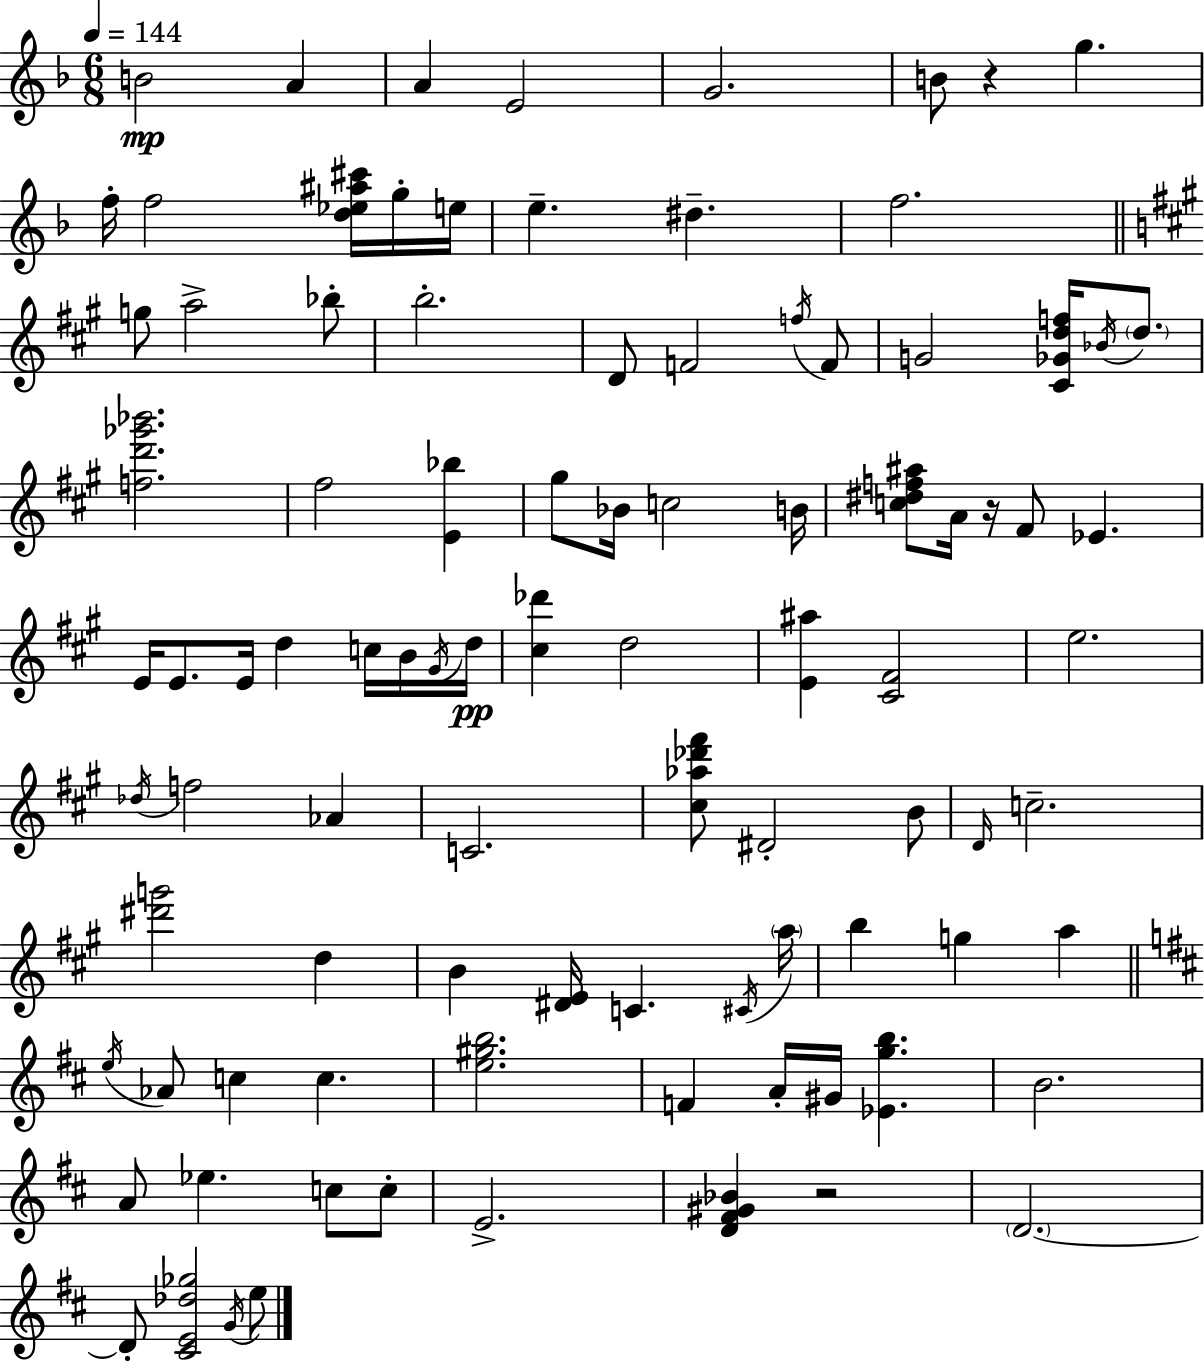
B4/h A4/q A4/q E4/h G4/h. B4/e R/q G5/q. F5/s F5/h [D5,Eb5,A#5,C#6]/s G5/s E5/s E5/q. D#5/q. F5/h. G5/e A5/h Bb5/e B5/h. D4/e F4/h {F5/s} F4/e G4/h [C#4,Gb4,D5,F5]/s {Bb4/s} D5/e. [F5,D6,Gb6,Bb6]/h. F#5/h [E4,Bb5]/q G#5/e Bb4/s C5/h B4/s [C5,D#5,F5,A#5]/e A4/s R/s F#4/e Eb4/q. E4/s E4/e. E4/s D5/q C5/s B4/s {G#4/s} D5/s [C#5,Db6]/q D5/h [E4,A#5]/q [C#4,F#4]/h E5/h. {Db5/s} F5/h Ab4/q C4/h. [C#5,Ab5,Db6,F#6]/e D#4/h B4/e {D4/s} C5/h. [D#6,G6]/h D5/q B4/q [D#4,E4]/s C4/q. {C#4/s} A5/s B5/q G5/q A5/q {E5/s} Ab4/e C5/q C5/q. [E5,G#5,B5]/h. F4/q A4/s G#4/s [Eb4,G5,B5]/q. B4/h. A4/e Eb5/q. C5/e C5/e E4/h. [D4,F#4,G#4,Bb4]/q R/h D4/h. D4/e [C#4,E4,Db5,Gb5]/h {G4/s} E5/e